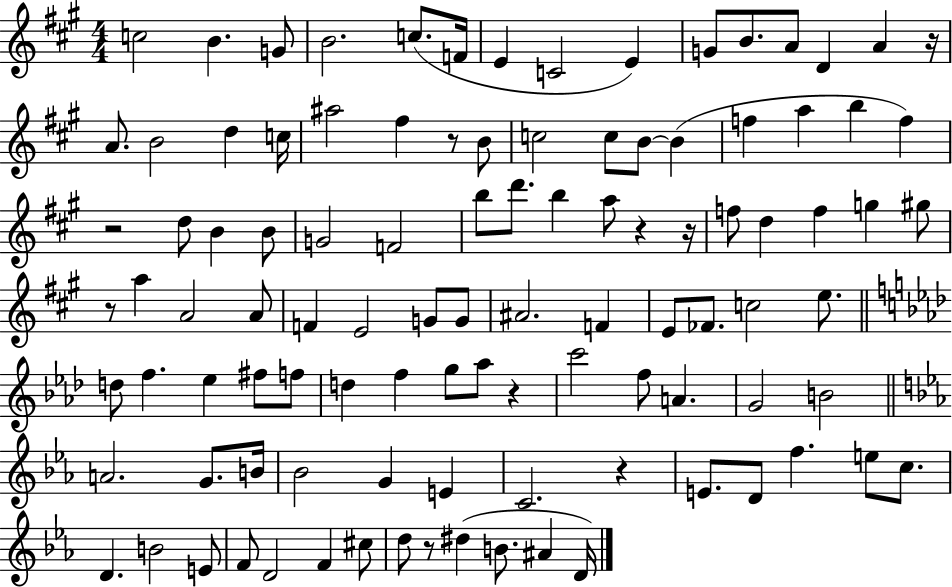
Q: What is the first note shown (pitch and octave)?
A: C5